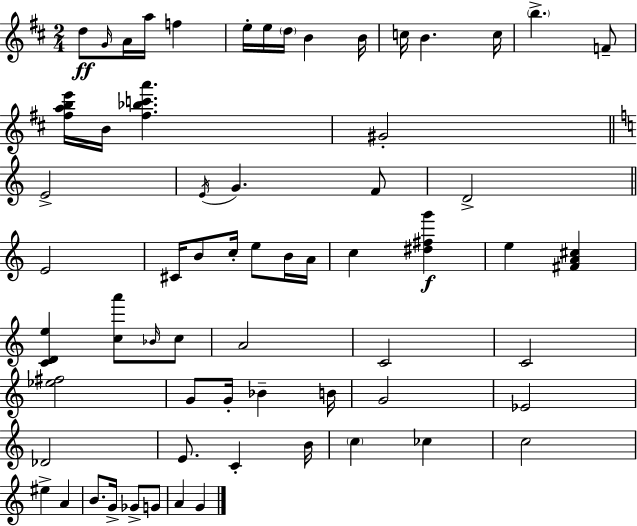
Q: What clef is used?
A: treble